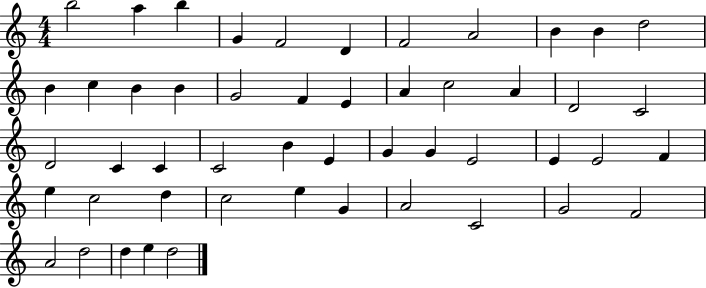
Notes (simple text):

B5/h A5/q B5/q G4/q F4/h D4/q F4/h A4/h B4/q B4/q D5/h B4/q C5/q B4/q B4/q G4/h F4/q E4/q A4/q C5/h A4/q D4/h C4/h D4/h C4/q C4/q C4/h B4/q E4/q G4/q G4/q E4/h E4/q E4/h F4/q E5/q C5/h D5/q C5/h E5/q G4/q A4/h C4/h G4/h F4/h A4/h D5/h D5/q E5/q D5/h